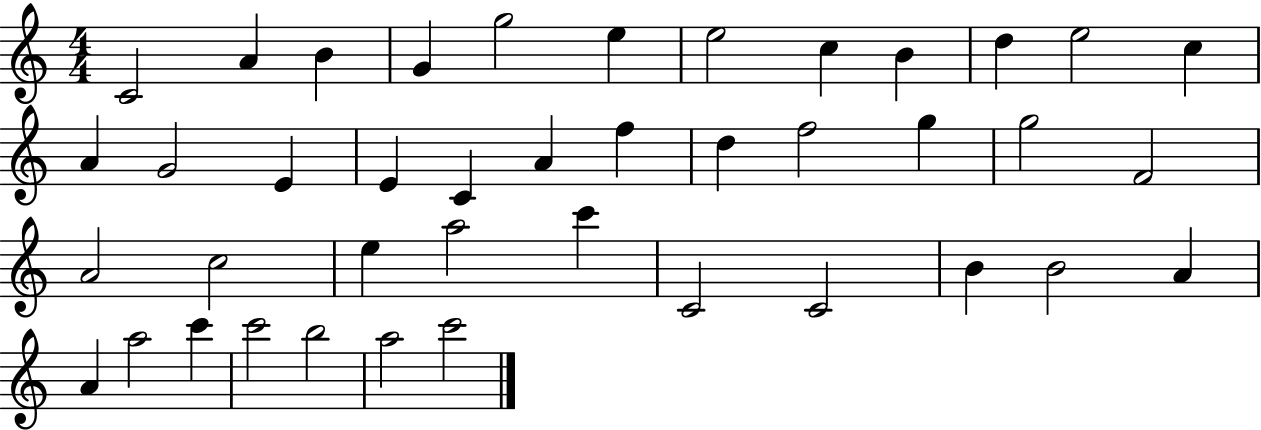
X:1
T:
M:4/4
L:1/8
K:C
C4 A2 B2 | G2 g4 e2 | e4 c2 B2 | d2 e4 c2 |
A2 G4 E2 | E2 C2 A2 f2 | d2 f4 g2 | g4 F4 |
A4 c4 | e2 a4 c'2 | C4 C4 | B2 B4 A2 |
A2 a4 c'2 | c'4 b4 | a4 c'4 |]